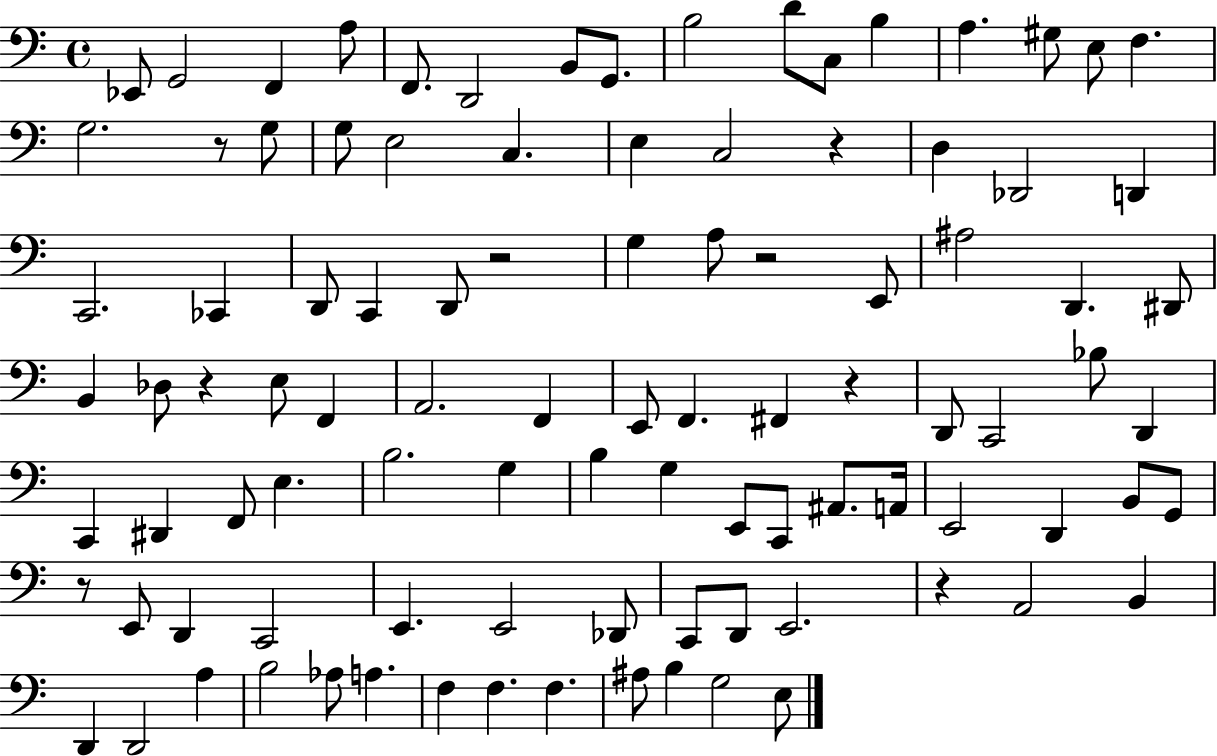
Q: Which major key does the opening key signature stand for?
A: C major